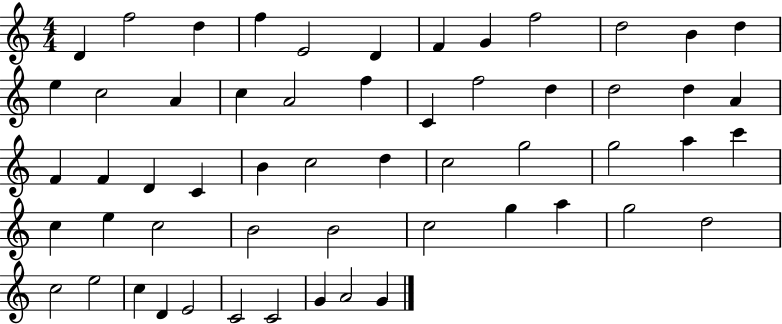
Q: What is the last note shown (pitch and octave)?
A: G4